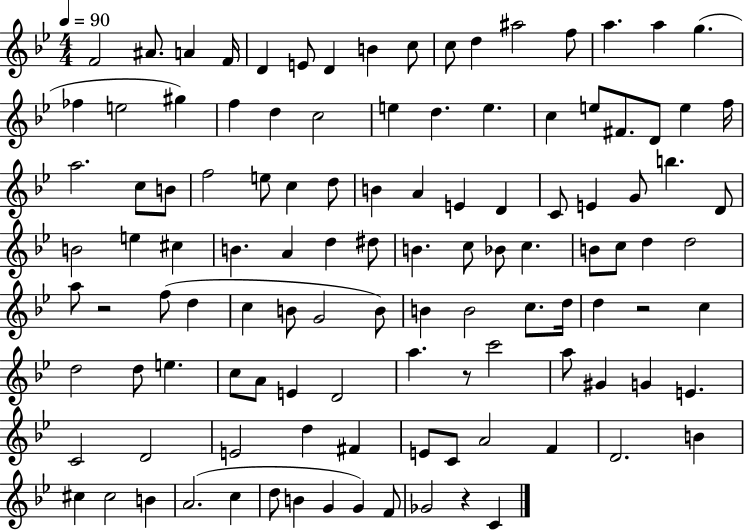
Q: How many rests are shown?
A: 4